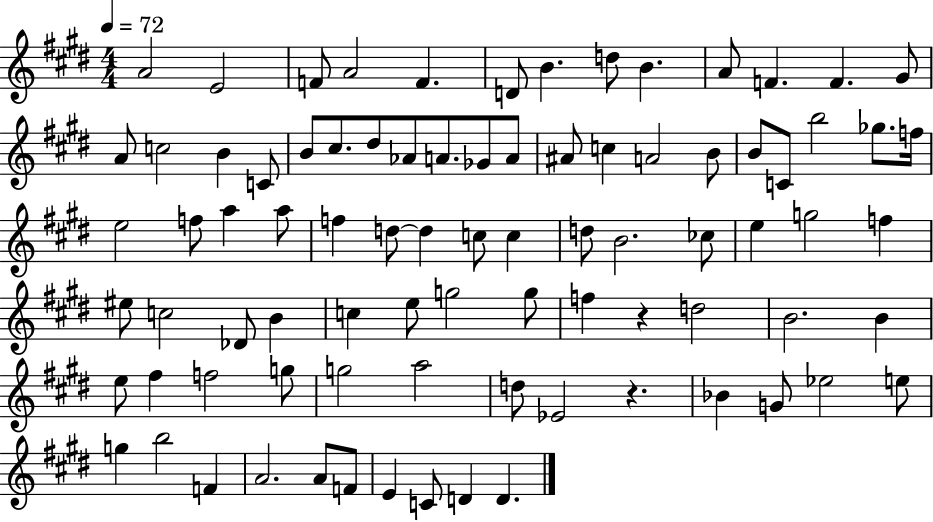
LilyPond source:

{
  \clef treble
  \numericTimeSignature
  \time 4/4
  \key e \major
  \tempo 4 = 72
  a'2 e'2 | f'8 a'2 f'4. | d'8 b'4. d''8 b'4. | a'8 f'4. f'4. gis'8 | \break a'8 c''2 b'4 c'8 | b'8 cis''8. dis''8 aes'8 a'8. ges'8 a'8 | ais'8 c''4 a'2 b'8 | b'8 c'8 b''2 ges''8. f''16 | \break e''2 f''8 a''4 a''8 | f''4 d''8~ d''4 c''8 c''4 | d''8 b'2. ces''8 | e''4 g''2 f''4 | \break eis''8 c''2 des'8 b'4 | c''4 e''8 g''2 g''8 | f''4 r4 d''2 | b'2. b'4 | \break e''8 fis''4 f''2 g''8 | g''2 a''2 | d''8 ees'2 r4. | bes'4 g'8 ees''2 e''8 | \break g''4 b''2 f'4 | a'2. a'8 f'8 | e'4 c'8 d'4 d'4. | \bar "|."
}